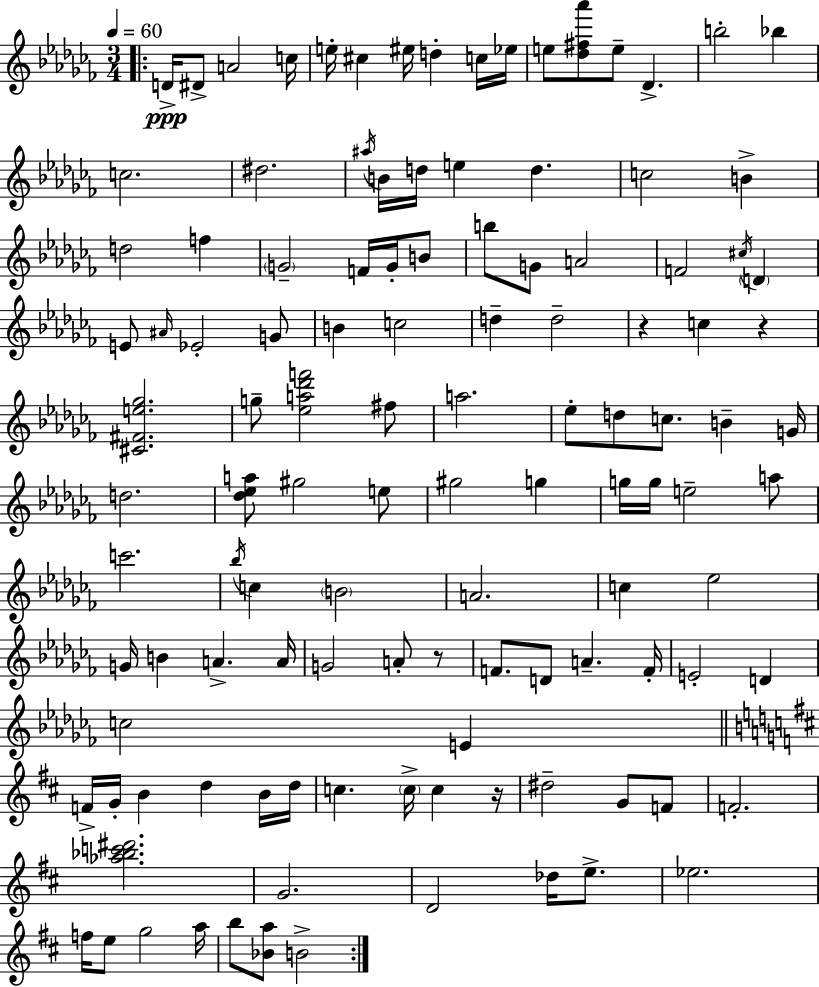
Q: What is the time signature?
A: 3/4